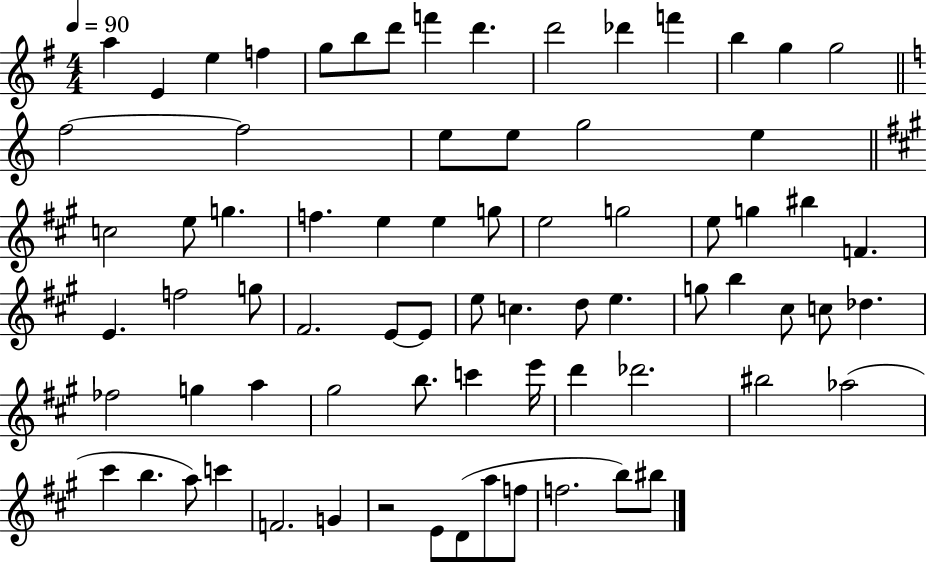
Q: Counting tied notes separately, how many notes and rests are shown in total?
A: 74